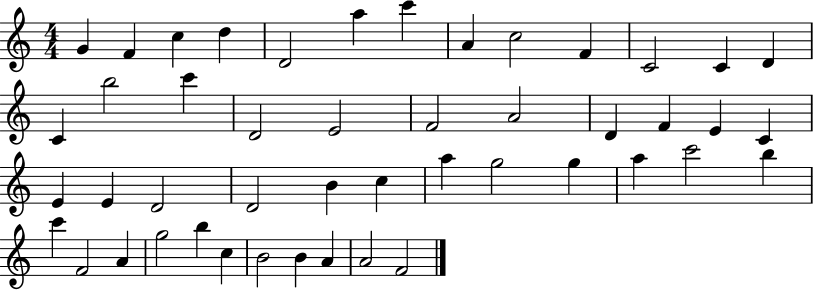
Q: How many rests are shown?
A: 0